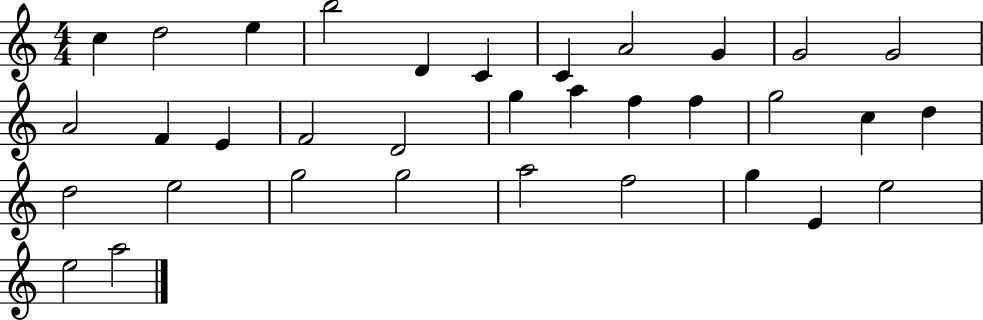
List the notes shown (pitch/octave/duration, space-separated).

C5/q D5/h E5/q B5/h D4/q C4/q C4/q A4/h G4/q G4/h G4/h A4/h F4/q E4/q F4/h D4/h G5/q A5/q F5/q F5/q G5/h C5/q D5/q D5/h E5/h G5/h G5/h A5/h F5/h G5/q E4/q E5/h E5/h A5/h